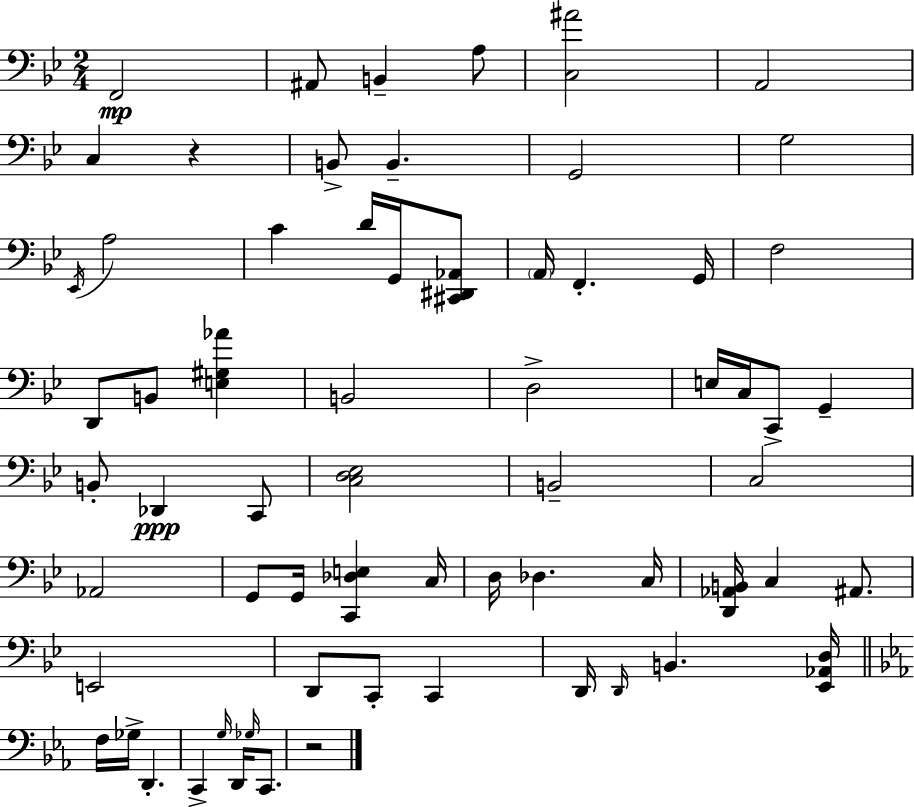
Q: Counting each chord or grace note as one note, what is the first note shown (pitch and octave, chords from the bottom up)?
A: F2